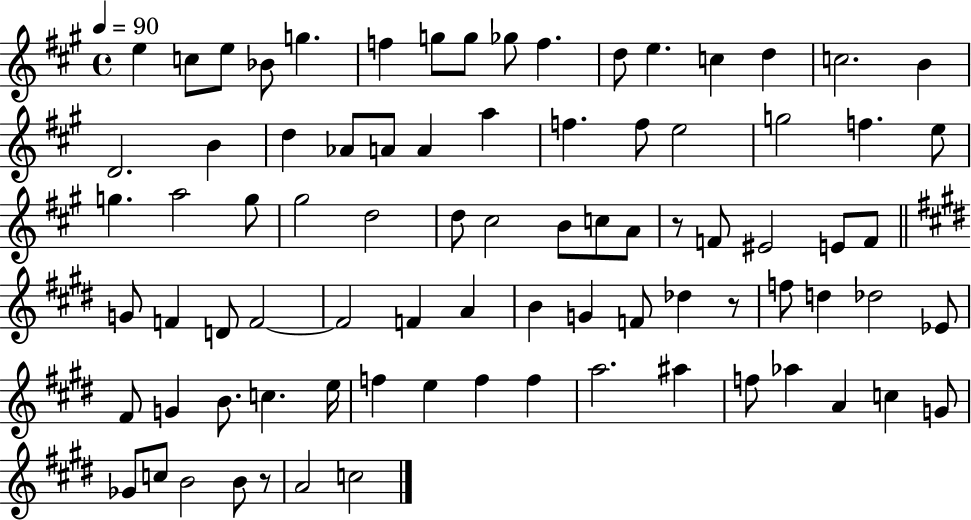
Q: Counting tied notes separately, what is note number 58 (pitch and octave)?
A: Eb4